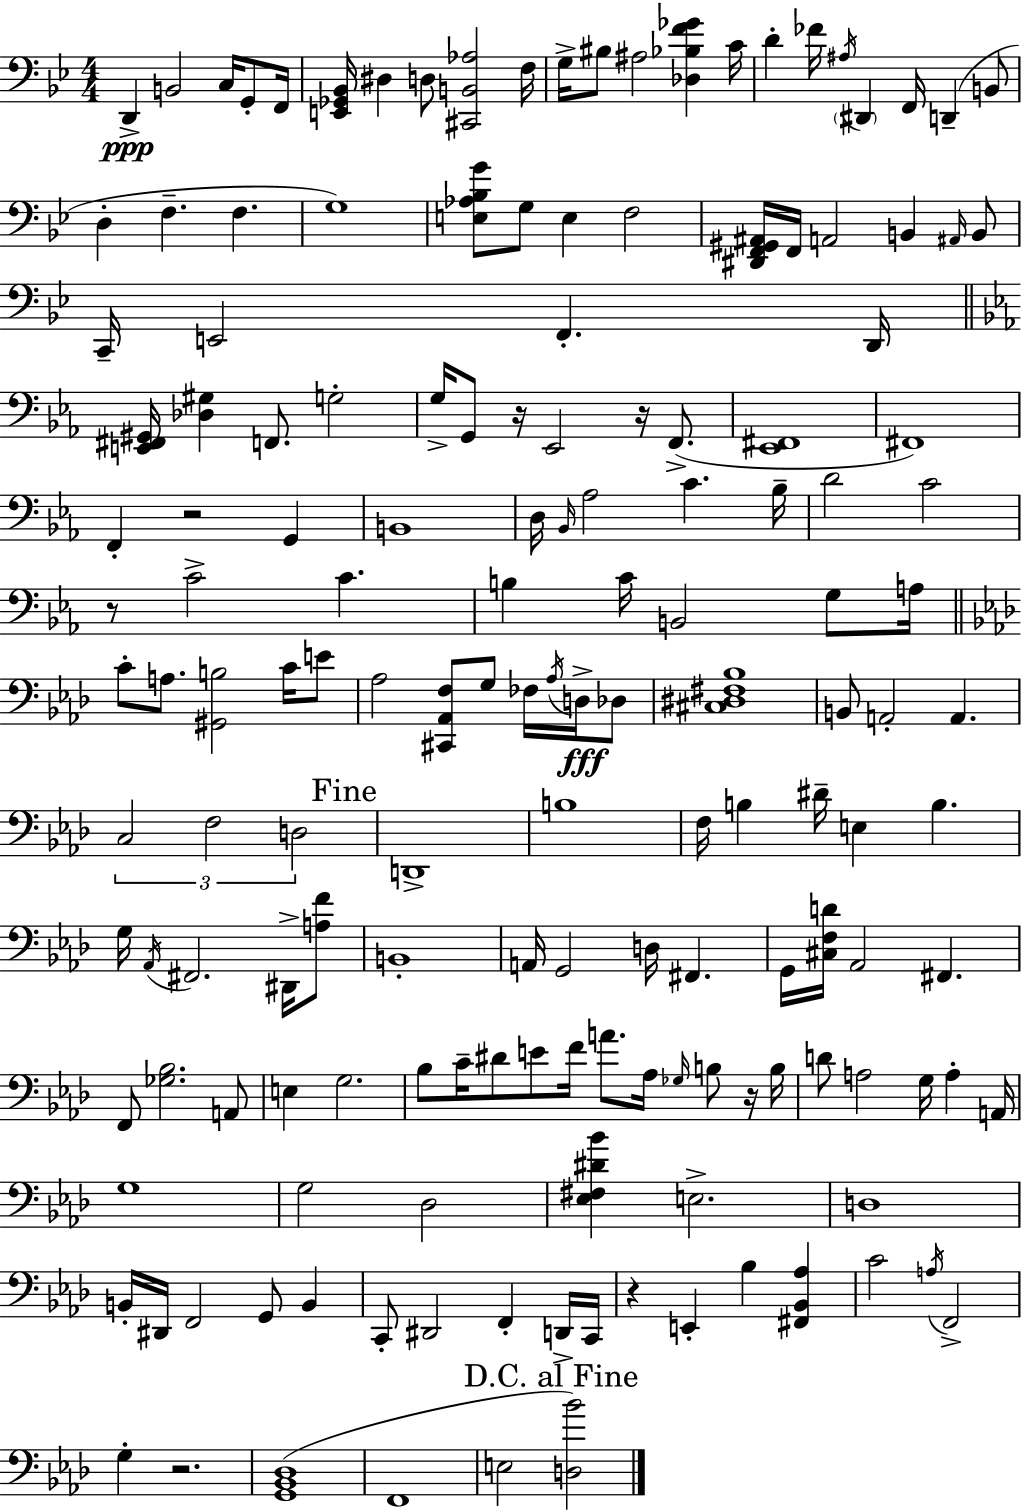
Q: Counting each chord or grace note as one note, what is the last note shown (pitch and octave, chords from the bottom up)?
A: [D3,Bb4]